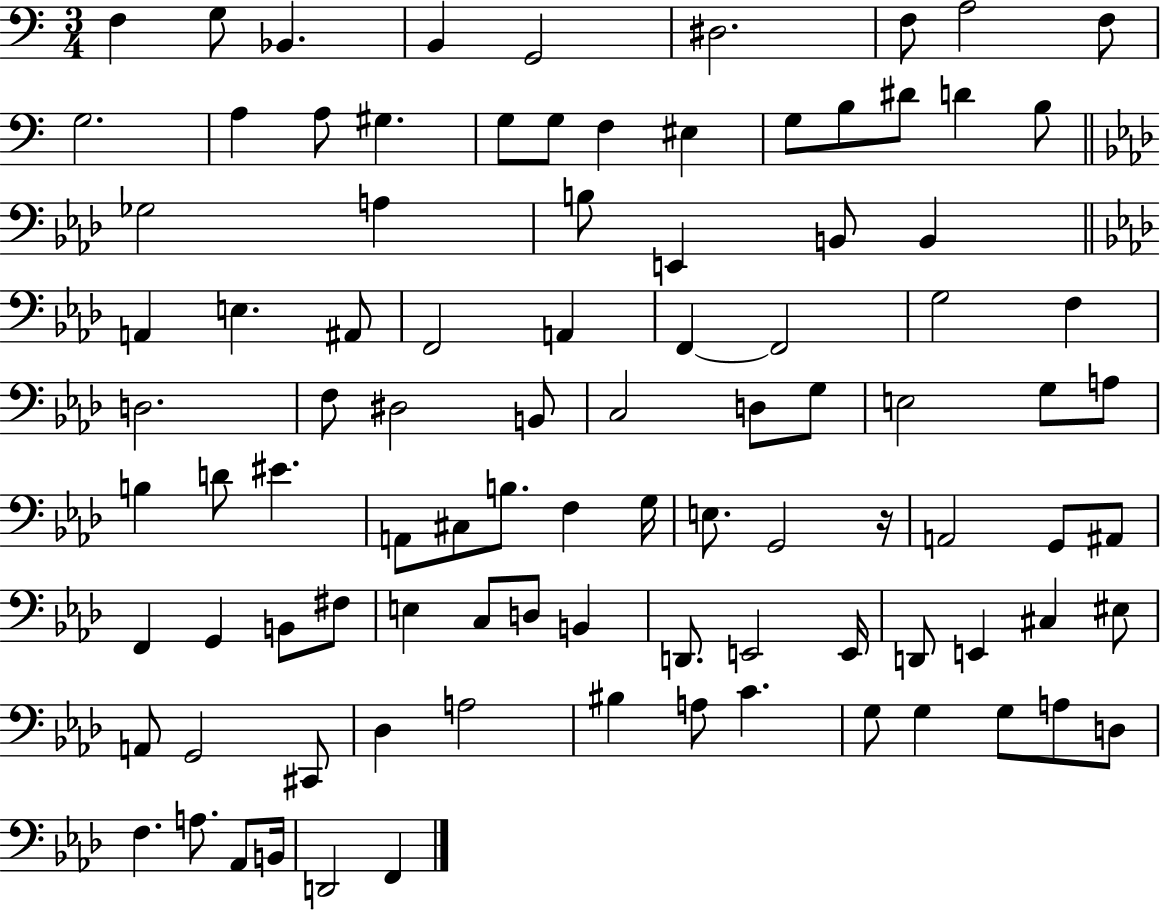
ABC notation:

X:1
T:
M:3/4
L:1/8
K:C clef=bass
F,2 G, _B,,3 | B,,2 G,,4 | ^D,6 | F, A,4 F, |
G,6 | A,2 A, ^G,3 | G, G, F,2 ^E,2 | G, B, ^D =D2 B, ||
K:Ab clef=bass
_G,4 =A,2 | =B, =E,,2 =B,, =B,,2 ||
K:Ab clef=bass
=A,,2 =E,3 ^A,, | F,,4 =A,,2 | F,,2- F,,4 | G,4 F,2 |
=D,6 | F, ^D,4 =B,, | C,4 =D, G, | =E,4 G, =A, |
=B,2 =D ^E3 | =A,, ^C, =B,3/2 F,2 G,/2 | =E,3/2 G,,4 z/2 | =A,,4 G,, ^A,, |
F,,2 G,,2 =B,, ^F, | =E,2 C, =D, =B,,2 | =D,,3/2 =E,,4 =E,,/2 | =D,, =E,,2 ^C,2 ^E, |
=A,, G,,4 ^C,, | D,2 =A,4 | ^B,2 =A, C3 | G, G,2 G, =A, =D, |
F,3 =A,3/2 _A,, =B,,/2 | =D,,4 F,,2 |]